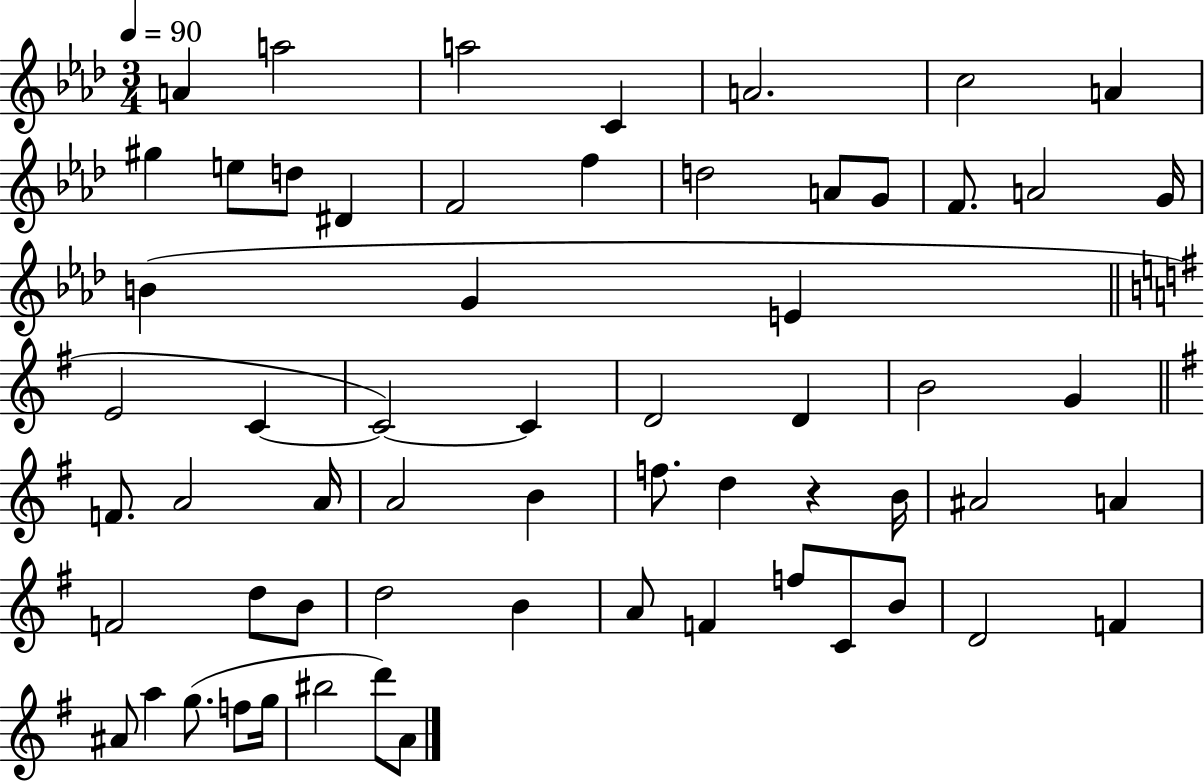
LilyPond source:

{
  \clef treble
  \numericTimeSignature
  \time 3/4
  \key aes \major
  \tempo 4 = 90
  a'4 a''2 | a''2 c'4 | a'2. | c''2 a'4 | \break gis''4 e''8 d''8 dis'4 | f'2 f''4 | d''2 a'8 g'8 | f'8. a'2 g'16 | \break b'4( g'4 e'4 | \bar "||" \break \key e \minor e'2 c'4~ | c'2~) c'4 | d'2 d'4 | b'2 g'4 | \break \bar "||" \break \key g \major f'8. a'2 a'16 | a'2 b'4 | f''8. d''4 r4 b'16 | ais'2 a'4 | \break f'2 d''8 b'8 | d''2 b'4 | a'8 f'4 f''8 c'8 b'8 | d'2 f'4 | \break ais'8 a''4 g''8.( f''8 g''16 | bis''2 d'''8) a'8 | \bar "|."
}